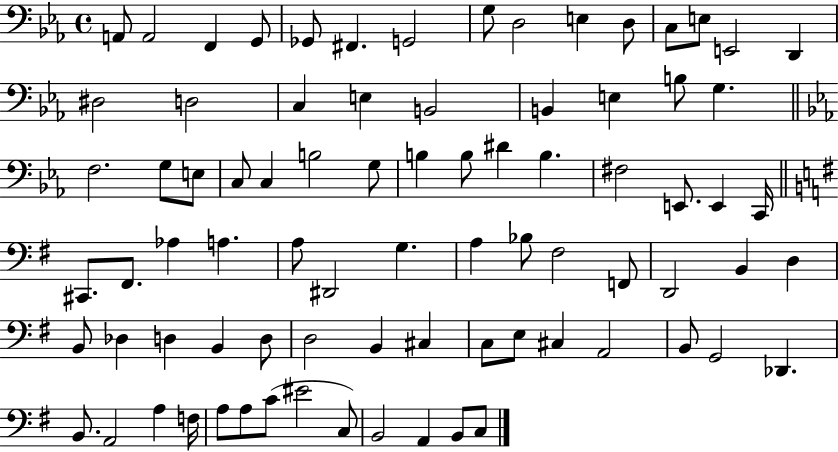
A2/e A2/h F2/q G2/e Gb2/e F#2/q. G2/h G3/e D3/h E3/q D3/e C3/e E3/e E2/h D2/q D#3/h D3/h C3/q E3/q B2/h B2/q E3/q B3/e G3/q. F3/h. G3/e E3/e C3/e C3/q B3/h G3/e B3/q B3/e D#4/q B3/q. F#3/h E2/e. E2/q C2/s C#2/e. F#2/e. Ab3/q A3/q. A3/e D#2/h G3/q. A3/q Bb3/e F#3/h F2/e D2/h B2/q D3/q B2/e Db3/q D3/q B2/q D3/e D3/h B2/q C#3/q C3/e E3/e C#3/q A2/h B2/e G2/h Db2/q. B2/e. A2/h A3/q F3/s A3/e A3/e C4/e E#4/h C3/e B2/h A2/q B2/e C3/e